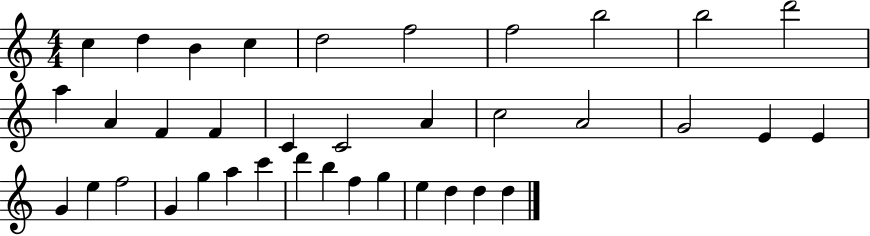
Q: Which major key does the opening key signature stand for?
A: C major